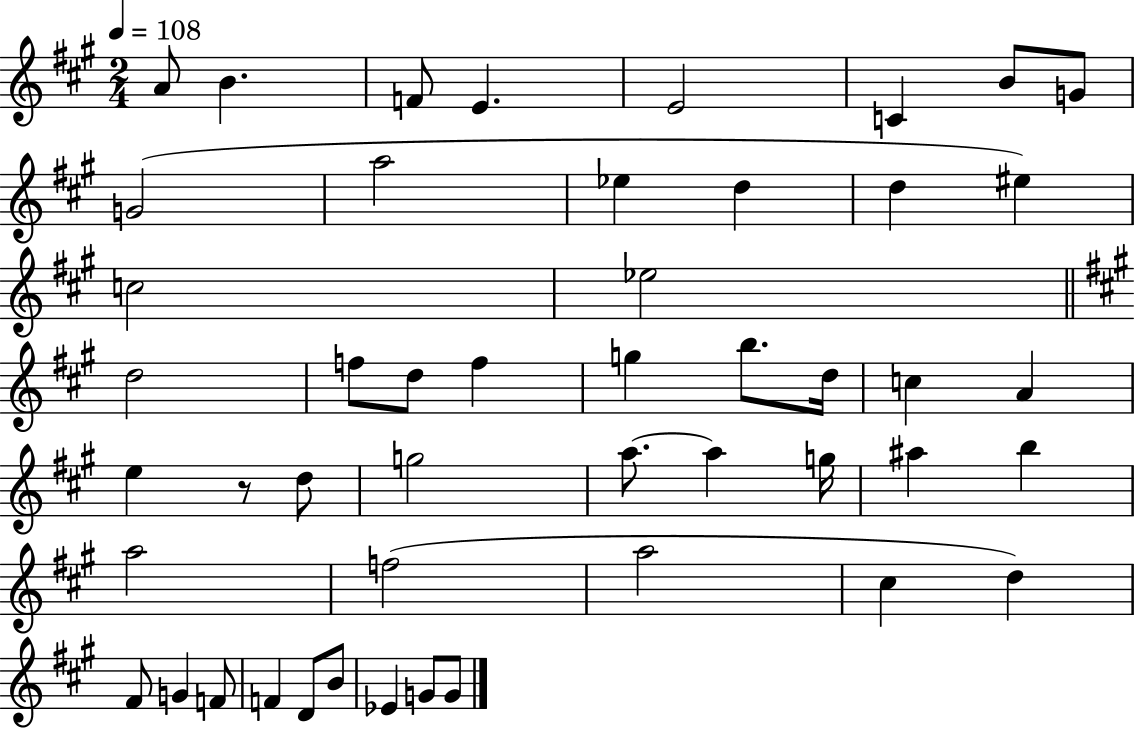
A4/e B4/q. F4/e E4/q. E4/h C4/q B4/e G4/e G4/h A5/h Eb5/q D5/q D5/q E#5/q C5/h Eb5/h D5/h F5/e D5/e F5/q G5/q B5/e. D5/s C5/q A4/q E5/q R/e D5/e G5/h A5/e. A5/q G5/s A#5/q B5/q A5/h F5/h A5/h C#5/q D5/q F#4/e G4/q F4/e F4/q D4/e B4/e Eb4/q G4/e G4/e